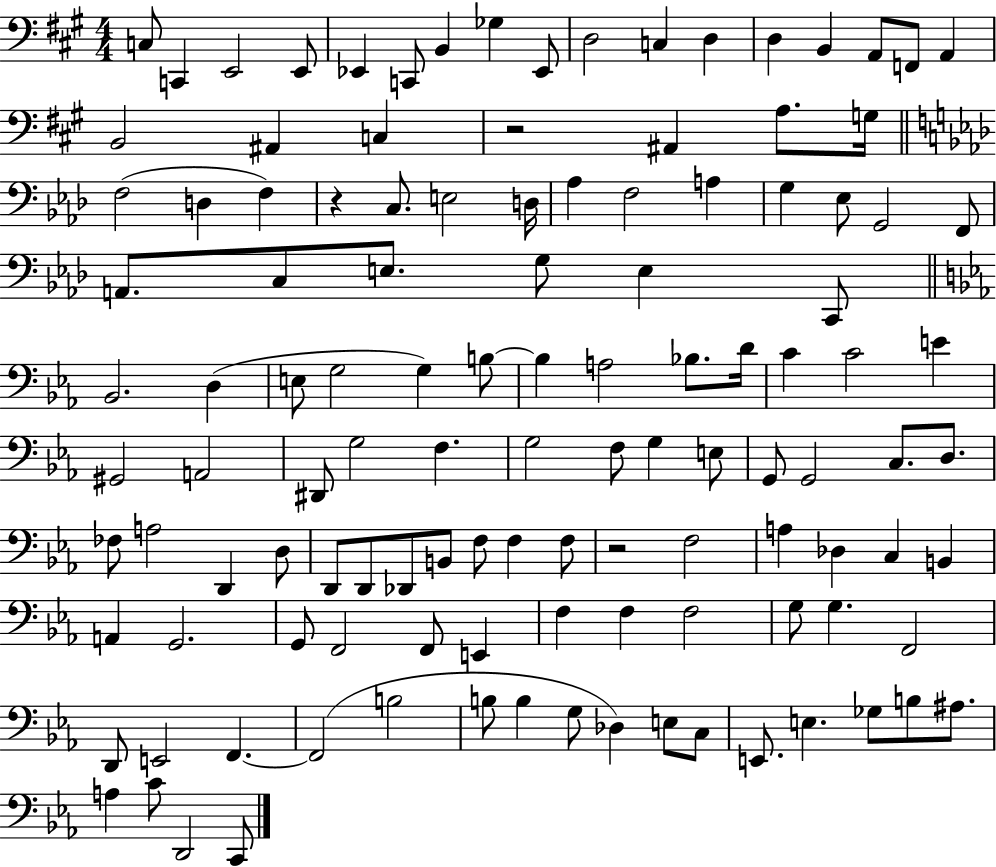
C3/e C2/q E2/h E2/e Eb2/q C2/e B2/q Gb3/q Eb2/e D3/h C3/q D3/q D3/q B2/q A2/e F2/e A2/q B2/h A#2/q C3/q R/h A#2/q A3/e. G3/s F3/h D3/q F3/q R/q C3/e. E3/h D3/s Ab3/q F3/h A3/q G3/q Eb3/e G2/h F2/e A2/e. C3/e E3/e. G3/e E3/q C2/e Bb2/h. D3/q E3/e G3/h G3/q B3/e B3/q A3/h Bb3/e. D4/s C4/q C4/h E4/q G#2/h A2/h D#2/e G3/h F3/q. G3/h F3/e G3/q E3/e G2/e G2/h C3/e. D3/e. Fb3/e A3/h D2/q D3/e D2/e D2/e Db2/e B2/e F3/e F3/q F3/e R/h F3/h A3/q Db3/q C3/q B2/q A2/q G2/h. G2/e F2/h F2/e E2/q F3/q F3/q F3/h G3/e G3/q. F2/h D2/e E2/h F2/q. F2/h B3/h B3/e B3/q G3/e Db3/q E3/e C3/e E2/e. E3/q. Gb3/e B3/e A#3/e. A3/q C4/e D2/h C2/e